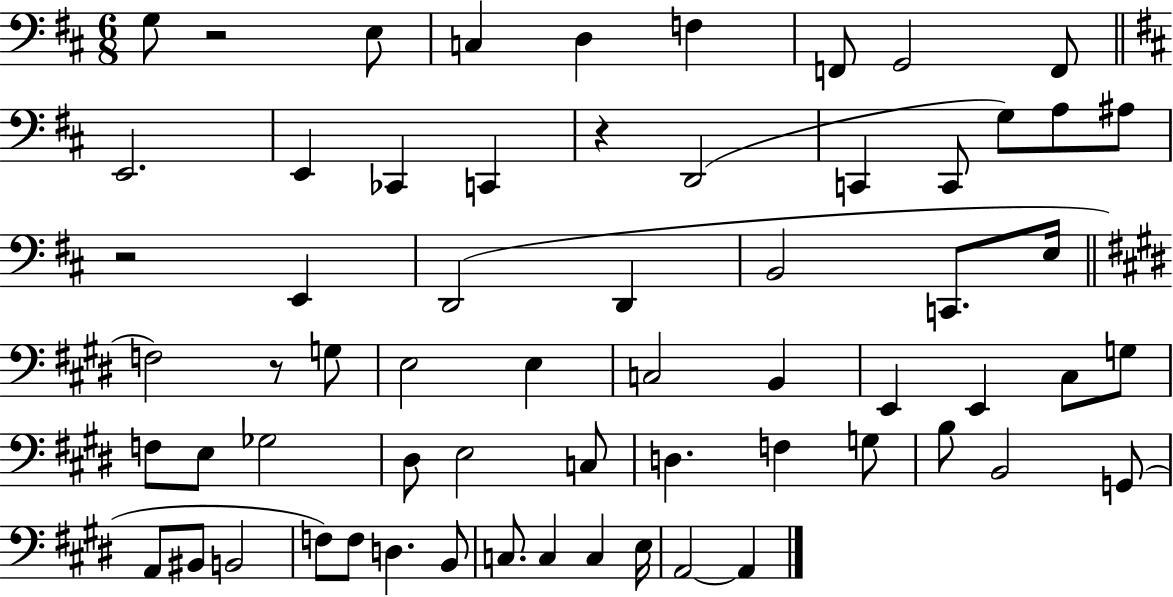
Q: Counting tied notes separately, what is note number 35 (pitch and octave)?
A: F3